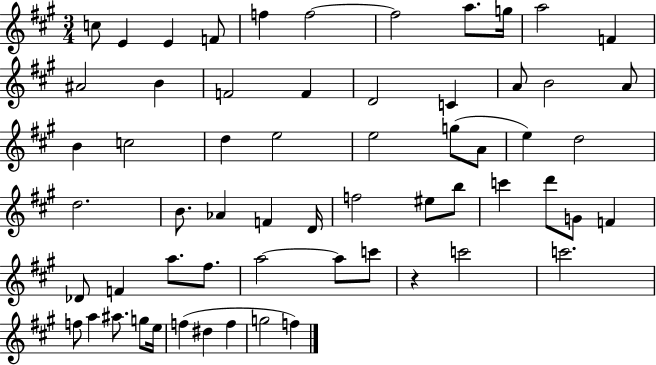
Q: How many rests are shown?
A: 1